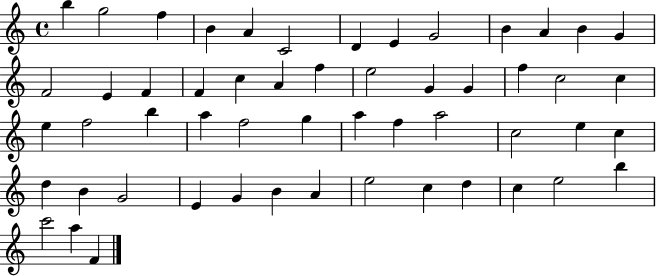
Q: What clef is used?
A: treble